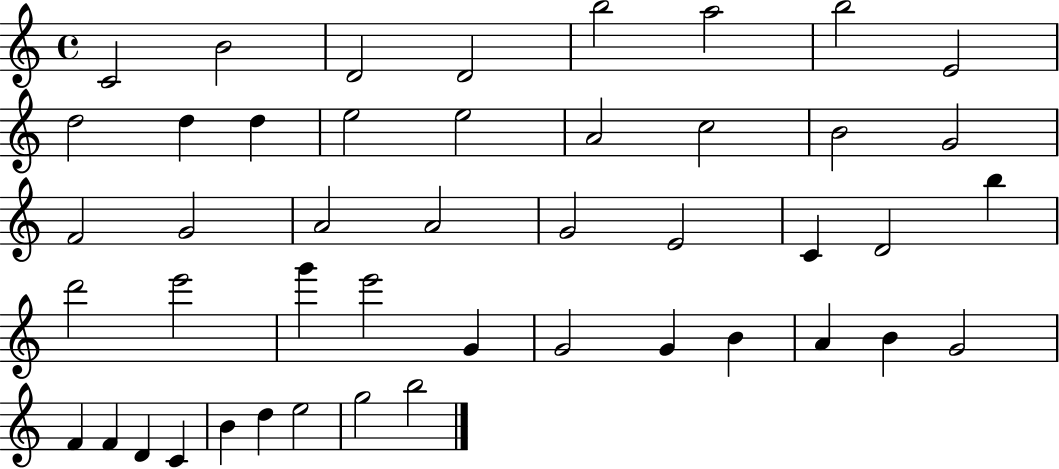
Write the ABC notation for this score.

X:1
T:
M:C
L:1/8
K:C
C4 B4 | D4 D4 | b4 a4 | b4 E4 |
d4 d2 d2 | e4 e4 | A4 c4 | B4 G4 |
F4 G4 | A4 A4 | G4 E4 | C2 D4 b2 |
d'4 e'4 | g'2 e'4 G2 | G4 G2 B2 | A2 B2 G4 |
F2 F2 D2 C2 | B2 d2 e4 | g4 b4 |]